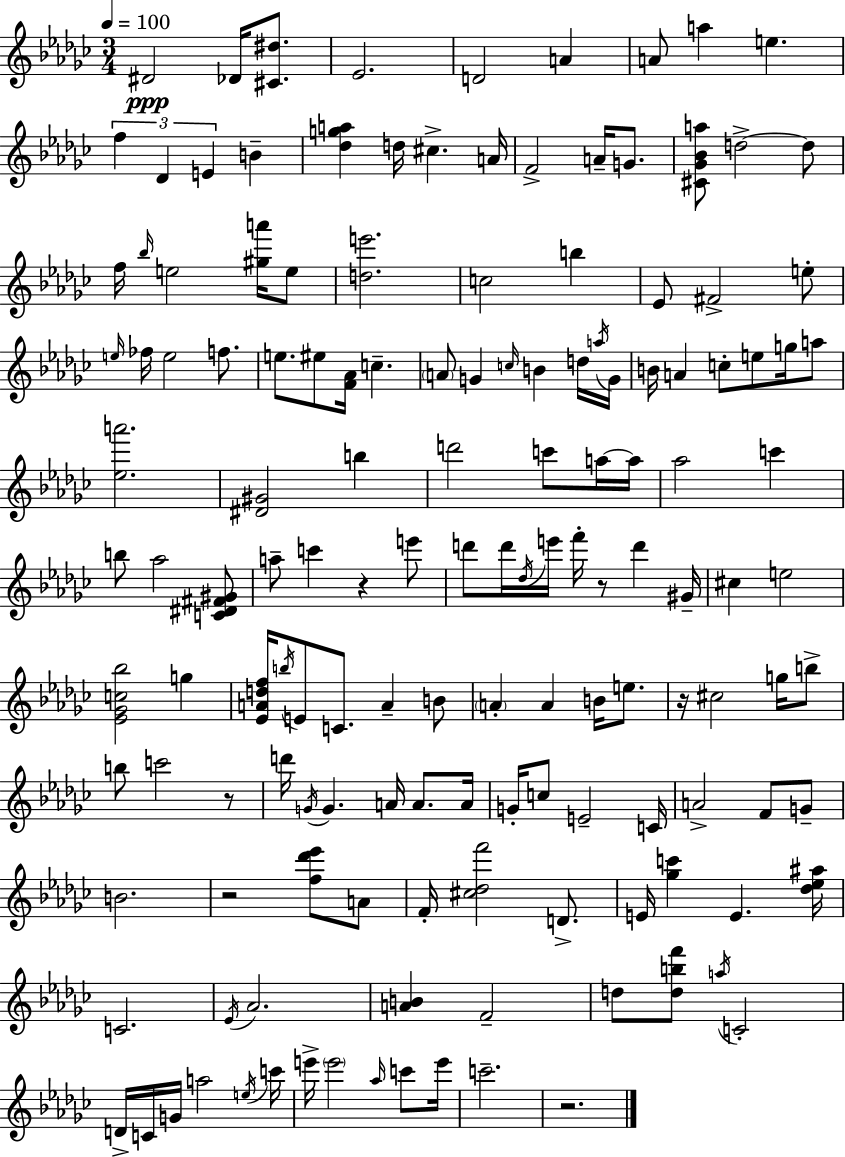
{
  \clef treble
  \numericTimeSignature
  \time 3/4
  \key ees \minor
  \tempo 4 = 100
  dis'2\ppp des'16 <cis' dis''>8. | ees'2. | d'2 a'4 | a'8 a''4 e''4. | \break \tuplet 3/2 { f''4 des'4 e'4 } b'4-- | <des'' g'' a''>4 d''16 cis''4.-> a'16 | f'2-> a'16-- g'8. | <cis' ges' bes' a''>8 d''2->~ d''8 | \break f''16 \grace { bes''16 } e''2 <gis'' a'''>16 e''8 | <d'' e'''>2. | c''2 b''4 | ees'8 fis'2-> e''8-. | \break \grace { e''16 } fes''16 e''2 f''8. | e''8. eis''8 <f' aes'>16 c''4.-- | \parenthesize a'8 g'4 \grace { c''16 } b'4 d''16 \acciaccatura { a''16 } g'16 | b'16 a'4 c''8-. e''8 g''16 a''8 | \break <ees'' a'''>2. | <dis' gis'>2 b''4 | d'''2 c'''8 a''16~ a''16 | aes''2 c'''4 | \break b''8 aes''2 <c' dis' fis' gis'>8 | a''8-- c'''4 r4 e'''8 | d'''8 d'''16 \acciaccatura { des''16 } e'''16 f'''16-. r8 d'''4 gis'16-- | cis''4 e''2 | \break <ees' ges' c'' bes''>2 g''4 | <ees' a' d'' f''>16 \acciaccatura { b''16 } e'8 c'8. a'4-- b'8 | \parenthesize a'4-. a'4 b'16 e''8. | r16 cis''2 g''16 b''8-> | \break b''8 c'''2 r8 | d'''16 \acciaccatura { g'16 } g'4. a'16 a'8. a'16 | g'16-. c''8 e'2-- c'16 | a'2-> f'8 g'8-- | \break b'2. | r2 <f'' des''' ees'''>8 a'8 | f'16-. <cis'' des'' f'''>2 d'8.-> | e'16 <ges'' c'''>4 e'4. <des'' ees'' ais''>16 | \break c'2. | \acciaccatura { ees'16 } aes'2. | <a' b'>4 f'2-- | d''8 <d'' b'' f'''>8 \acciaccatura { a''16 } c'2-. | \break d'16-> c'16 g'16 a''2 \acciaccatura { e''16 } c'''16 | e'''16-> \parenthesize e'''2 \grace { aes''16 } c'''8 e'''16 | c'''2.-- | r2. | \break \bar "|."
}